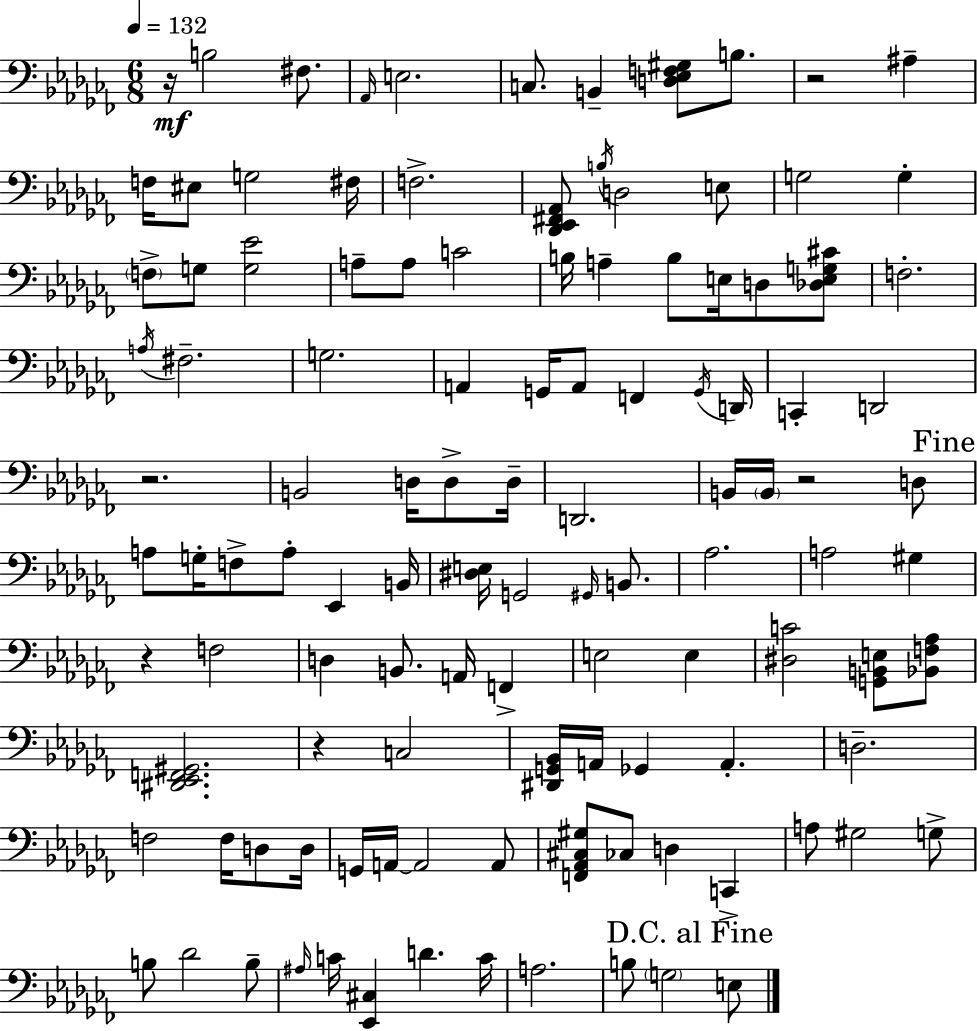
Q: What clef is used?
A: bass